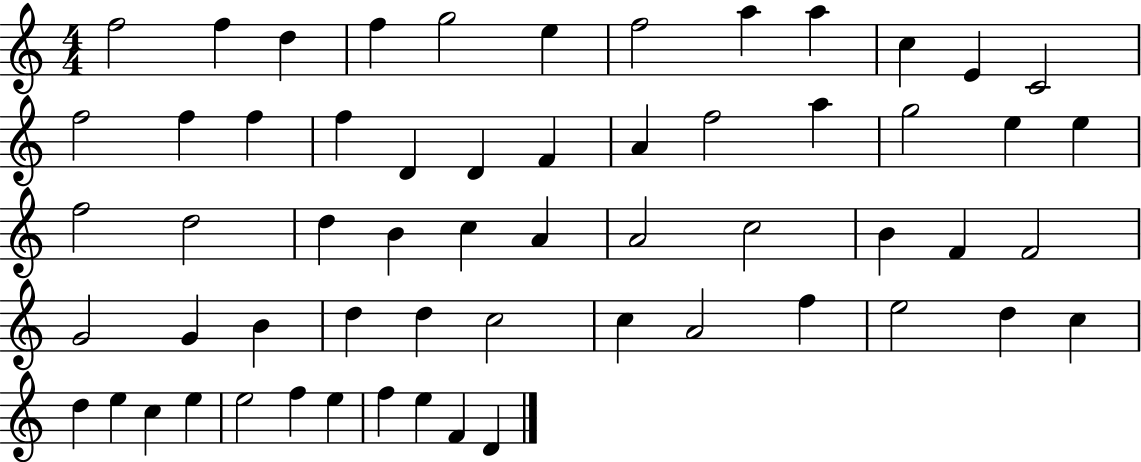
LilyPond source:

{
  \clef treble
  \numericTimeSignature
  \time 4/4
  \key c \major
  f''2 f''4 d''4 | f''4 g''2 e''4 | f''2 a''4 a''4 | c''4 e'4 c'2 | \break f''2 f''4 f''4 | f''4 d'4 d'4 f'4 | a'4 f''2 a''4 | g''2 e''4 e''4 | \break f''2 d''2 | d''4 b'4 c''4 a'4 | a'2 c''2 | b'4 f'4 f'2 | \break g'2 g'4 b'4 | d''4 d''4 c''2 | c''4 a'2 f''4 | e''2 d''4 c''4 | \break d''4 e''4 c''4 e''4 | e''2 f''4 e''4 | f''4 e''4 f'4 d'4 | \bar "|."
}